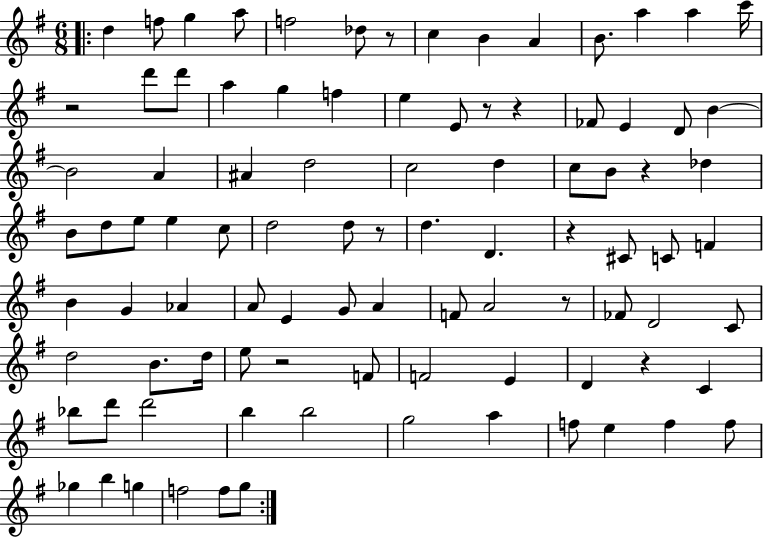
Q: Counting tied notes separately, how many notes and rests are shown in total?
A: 93